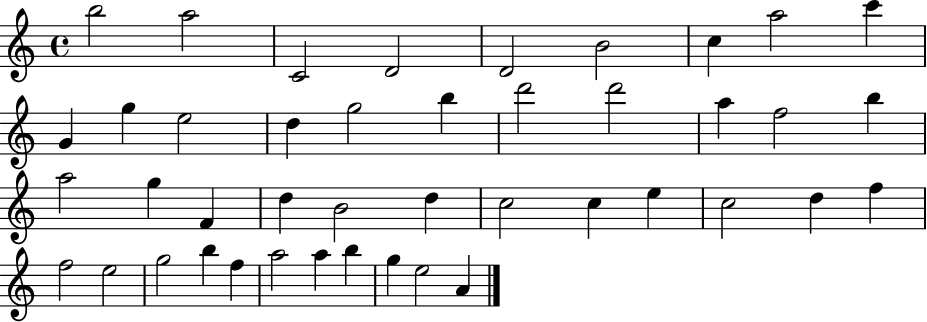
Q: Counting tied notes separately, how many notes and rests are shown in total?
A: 43